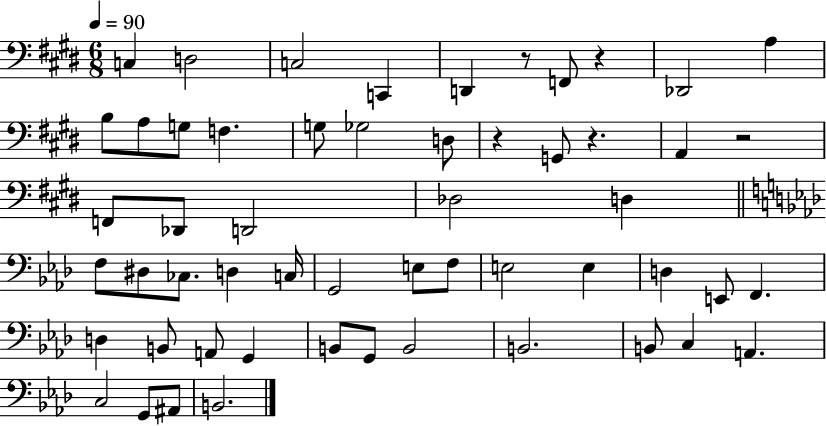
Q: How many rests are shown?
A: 5